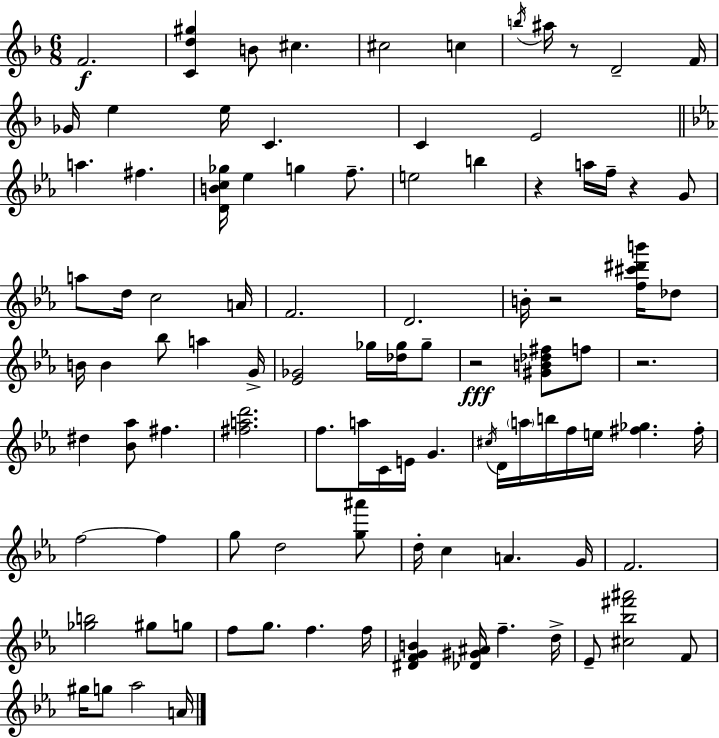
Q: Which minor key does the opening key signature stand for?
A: D minor